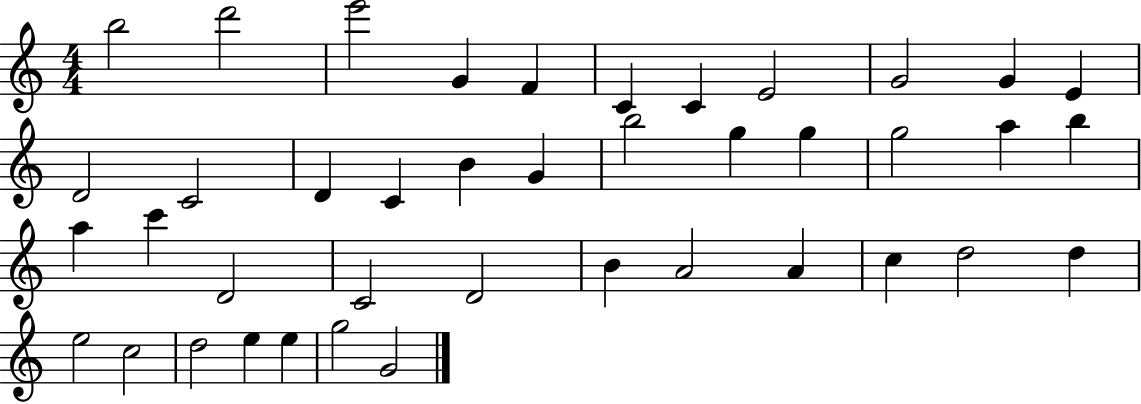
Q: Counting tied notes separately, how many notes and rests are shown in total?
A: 41